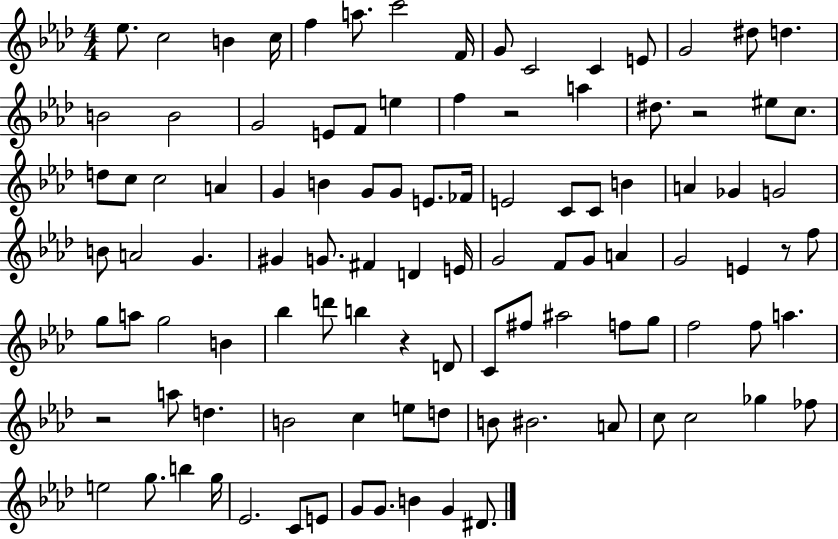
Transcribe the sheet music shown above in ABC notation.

X:1
T:
M:4/4
L:1/8
K:Ab
e3/2 c4 =B2 c/2 | f2 =a3/2 c'4 F/2 | G C4 C2 =E | G4 ^d =d3 |
=B4 =B4 | G4 =E F =e2 | f2 z4 =a2 | ^d3/2 z4 ^e c3/2 |
=d c c4 =A2 | G2 =B2 G G =E3/2 _F/2 | =E4 C C =B2 | =A2 _G2 =G4 |
=B =A4 G3 | ^G2 =G3/2 ^F2 =D2 =E/2 | G4 F G =A2 | G4 =E2 z f |
g =a g4 =B2 | b2 =d' =b2 z2 =D | C ^f ^a4 =f g | f4 f =a3 |
z4 =a =d3 | =B4 c2 =e =d | =B ^B6 =A | c c4 _g2 _f |
=e4 g3/2 =b2 g/2 | E6 C =E | G G3/2 =B2 G2 ^D3/2 |]